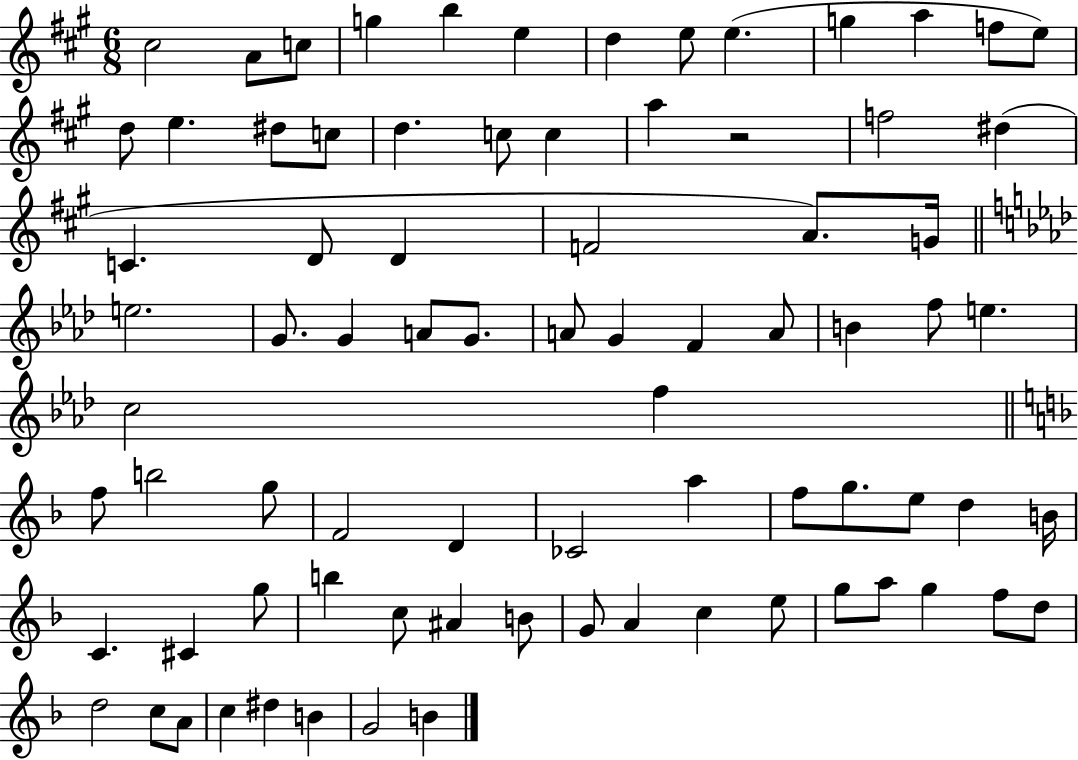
C#5/h A4/e C5/e G5/q B5/q E5/q D5/q E5/e E5/q. G5/q A5/q F5/e E5/e D5/e E5/q. D#5/e C5/e D5/q. C5/e C5/q A5/q R/h F5/h D#5/q C4/q. D4/e D4/q F4/h A4/e. G4/s E5/h. G4/e. G4/q A4/e G4/e. A4/e G4/q F4/q A4/e B4/q F5/e E5/q. C5/h F5/q F5/e B5/h G5/e F4/h D4/q Cb4/h A5/q F5/e G5/e. E5/e D5/q B4/s C4/q. C#4/q G5/e B5/q C5/e A#4/q B4/e G4/e A4/q C5/q E5/e G5/e A5/e G5/q F5/e D5/e D5/h C5/e A4/e C5/q D#5/q B4/q G4/h B4/q